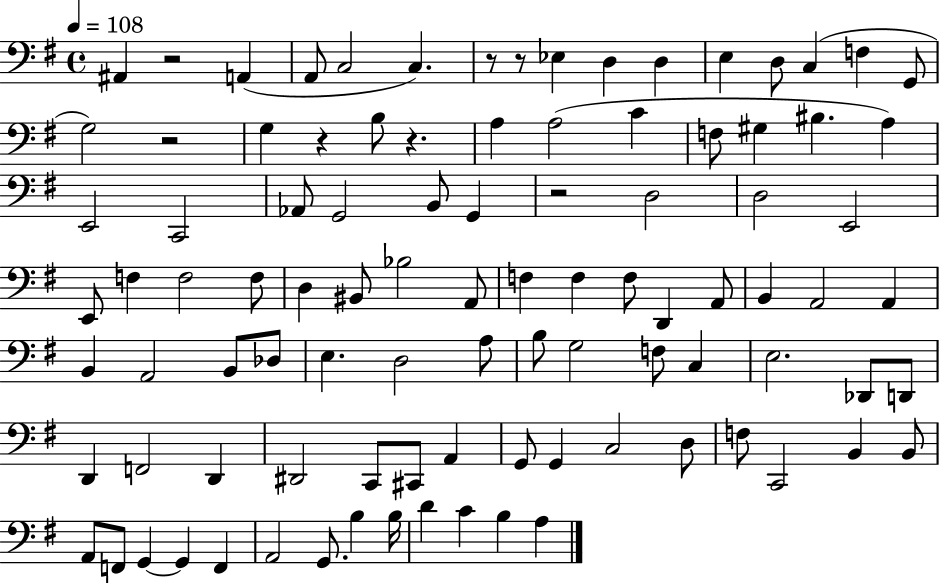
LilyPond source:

{
  \clef bass
  \time 4/4
  \defaultTimeSignature
  \key g \major
  \tempo 4 = 108
  ais,4 r2 a,4( | a,8 c2 c4.) | r8 r8 ees4 d4 d4 | e4 d8 c4( f4 g,8 | \break g2) r2 | g4 r4 b8 r4. | a4 a2( c'4 | f8 gis4 bis4. a4) | \break e,2 c,2 | aes,8 g,2 b,8 g,4 | r2 d2 | d2 e,2 | \break e,8 f4 f2 f8 | d4 bis,8 bes2 a,8 | f4 f4 f8 d,4 a,8 | b,4 a,2 a,4 | \break b,4 a,2 b,8 des8 | e4. d2 a8 | b8 g2 f8 c4 | e2. des,8 d,8 | \break d,4 f,2 d,4 | dis,2 c,8 cis,8 a,4 | g,8 g,4 c2 d8 | f8 c,2 b,4 b,8 | \break a,8 f,8 g,4~ g,4 f,4 | a,2 g,8. b4 b16 | d'4 c'4 b4 a4 | \bar "|."
}